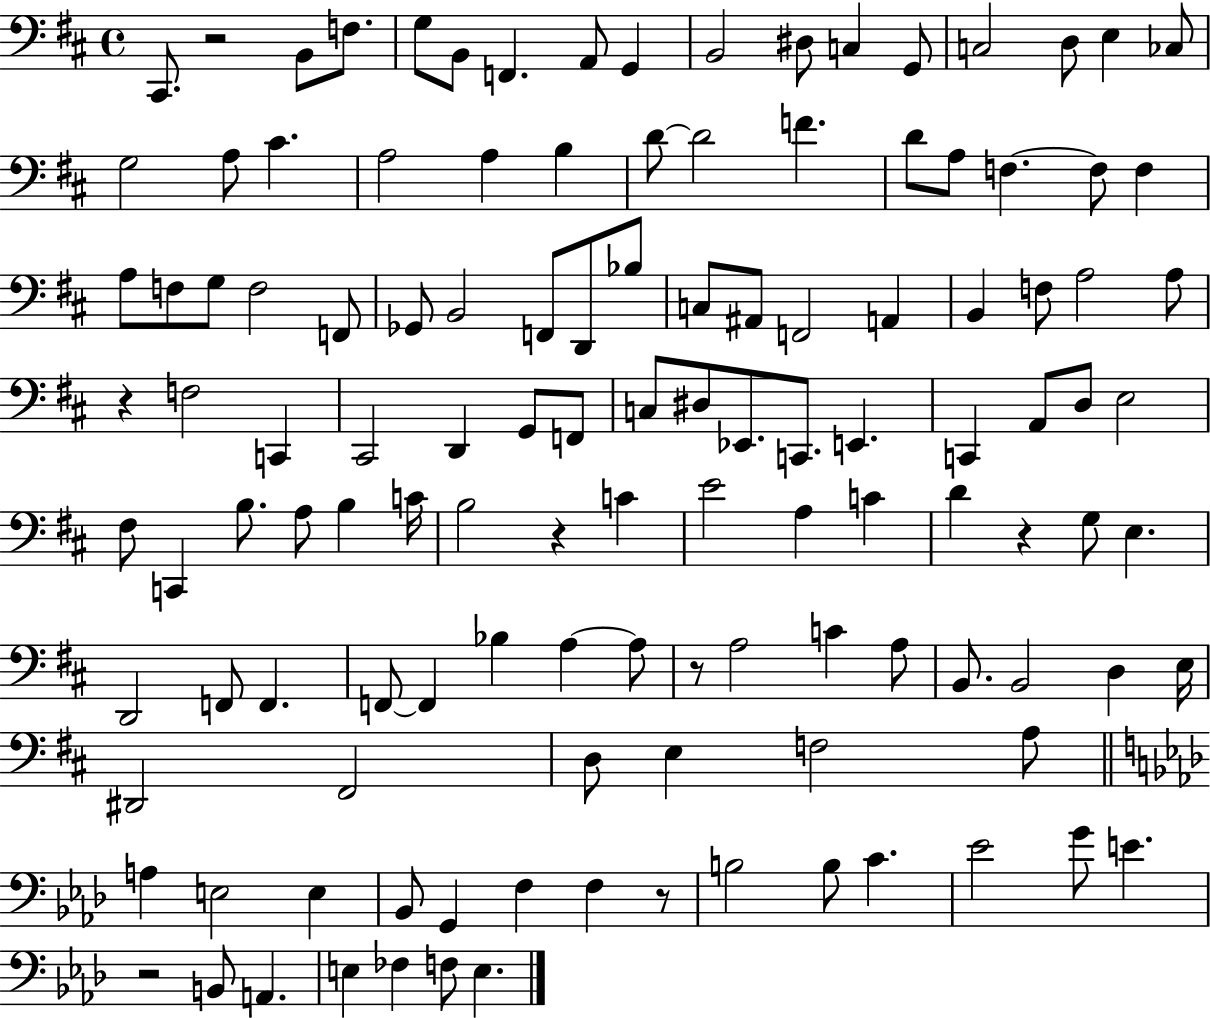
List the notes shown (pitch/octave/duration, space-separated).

C#2/e. R/h B2/e F3/e. G3/e B2/e F2/q. A2/e G2/q B2/h D#3/e C3/q G2/e C3/h D3/e E3/q Cb3/e G3/h A3/e C#4/q. A3/h A3/q B3/q D4/e D4/h F4/q. D4/e A3/e F3/q. F3/e F3/q A3/e F3/e G3/e F3/h F2/e Gb2/e B2/h F2/e D2/e Bb3/e C3/e A#2/e F2/h A2/q B2/q F3/e A3/h A3/e R/q F3/h C2/q C#2/h D2/q G2/e F2/e C3/e D#3/e Eb2/e. C2/e. E2/q. C2/q A2/e D3/e E3/h F#3/e C2/q B3/e. A3/e B3/q C4/s B3/h R/q C4/q E4/h A3/q C4/q D4/q R/q G3/e E3/q. D2/h F2/e F2/q. F2/e F2/q Bb3/q A3/q A3/e R/e A3/h C4/q A3/e B2/e. B2/h D3/q E3/s D#2/h F#2/h D3/e E3/q F3/h A3/e A3/q E3/h E3/q Bb2/e G2/q F3/q F3/q R/e B3/h B3/e C4/q. Eb4/h G4/e E4/q. R/h B2/e A2/q. E3/q Fb3/q F3/e E3/q.